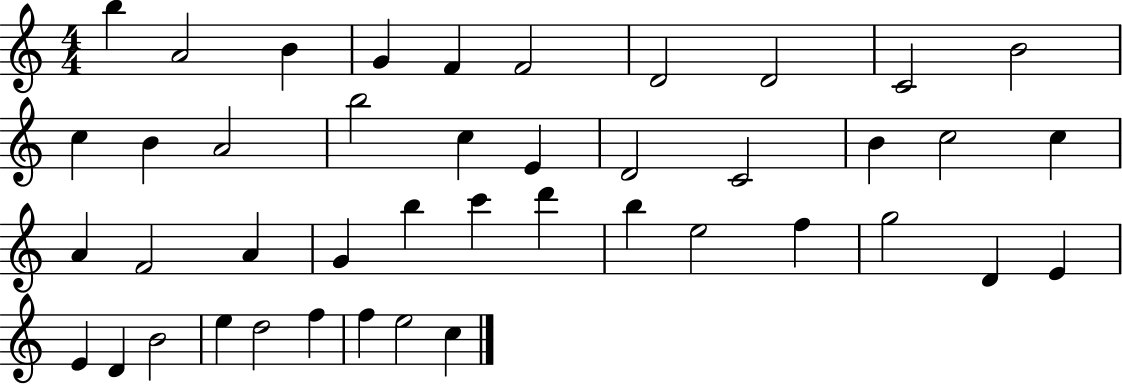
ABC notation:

X:1
T:
M:4/4
L:1/8
K:C
b2 A4 B2 | G2 F2 F4 | D4 D4 | C4 B4 |
c2 B2 A4 | b4 c2 E2 | D4 C4 | B2 c4 c2 |
A2 F4 A2 | G2 b2 c'2 d'2 | b2 e4 f2 | g4 D2 E2 |
E2 D2 B4 | e2 d4 f2 | f2 e4 c2 |]